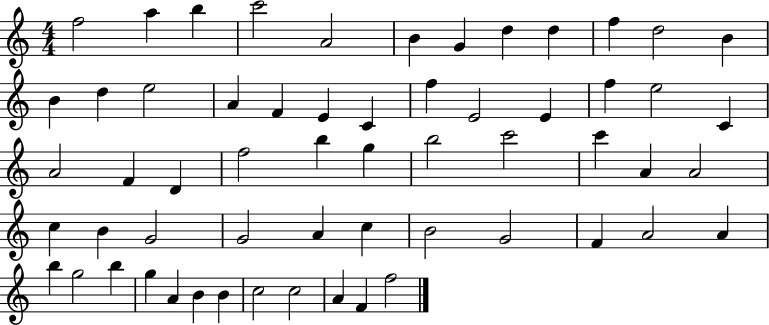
{
  \clef treble
  \numericTimeSignature
  \time 4/4
  \key c \major
  f''2 a''4 b''4 | c'''2 a'2 | b'4 g'4 d''4 d''4 | f''4 d''2 b'4 | \break b'4 d''4 e''2 | a'4 f'4 e'4 c'4 | f''4 e'2 e'4 | f''4 e''2 c'4 | \break a'2 f'4 d'4 | f''2 b''4 g''4 | b''2 c'''2 | c'''4 a'4 a'2 | \break c''4 b'4 g'2 | g'2 a'4 c''4 | b'2 g'2 | f'4 a'2 a'4 | \break b''4 g''2 b''4 | g''4 a'4 b'4 b'4 | c''2 c''2 | a'4 f'4 f''2 | \break \bar "|."
}